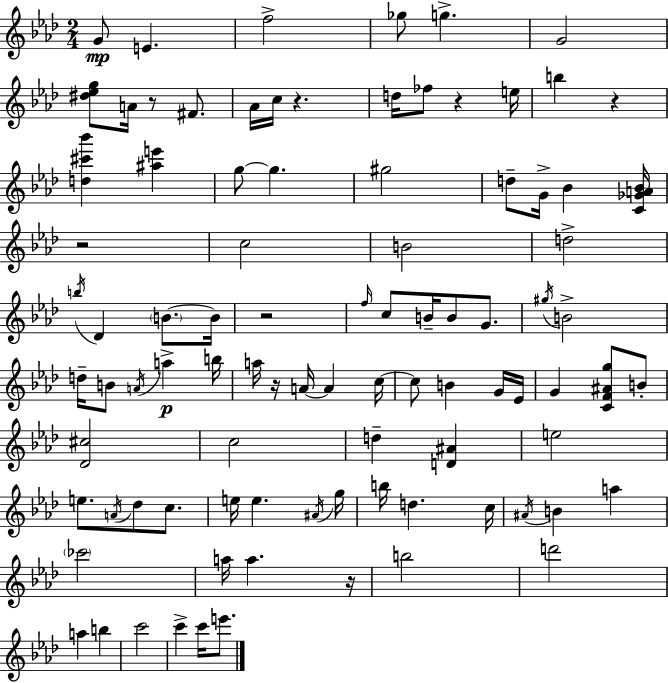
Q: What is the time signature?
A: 2/4